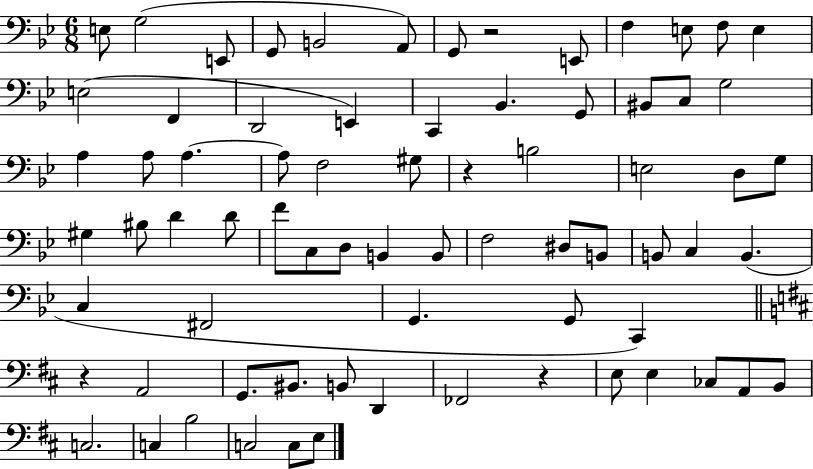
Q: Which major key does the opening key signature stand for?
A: Bb major